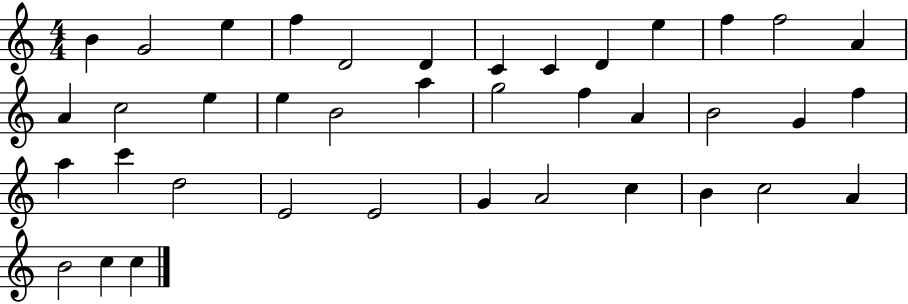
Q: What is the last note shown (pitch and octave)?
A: C5